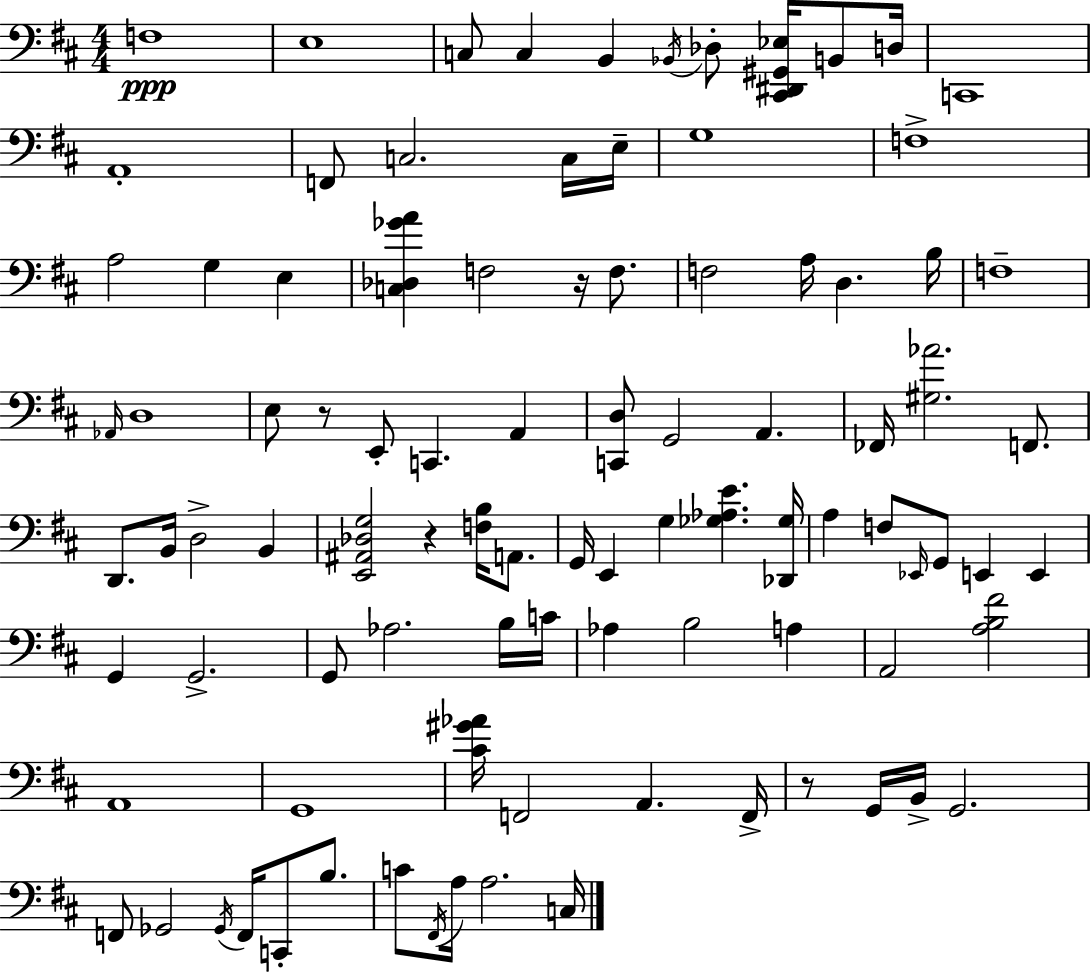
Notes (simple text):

F3/w E3/w C3/e C3/q B2/q {Bb2/s} Db3/e [C#2,D#2,G#2,Eb3]/s B2/e D3/s C2/w A2/w F2/e C3/h. C3/s E3/s G3/w F3/w A3/h G3/q E3/q [C3,Db3,Gb4,A4]/q F3/h R/s F3/e. F3/h A3/s D3/q. B3/s F3/w {Ab2/s} D3/w E3/e R/e E2/e C2/q. A2/q [C2,D3]/e G2/h A2/q. Fb2/s [G#3,Ab4]/h. F2/e. D2/e. B2/s D3/h B2/q [E2,A#2,Db3,G3]/h R/q [F3,B3]/s A2/e. G2/s E2/q G3/q [Gb3,Ab3,E4]/q. [Db2,Gb3]/s A3/q F3/e {Eb2/s} G2/e E2/q E2/q G2/q G2/h. G2/e Ab3/h. B3/s C4/s Ab3/q B3/h A3/q A2/h [A3,B3,F#4]/h A2/w G2/w [C#4,G#4,Ab4]/s F2/h A2/q. F2/s R/e G2/s B2/s G2/h. F2/e Gb2/h {Gb2/s} F2/s C2/e B3/e. C4/e {F#2/s} A3/s A3/h. C3/s